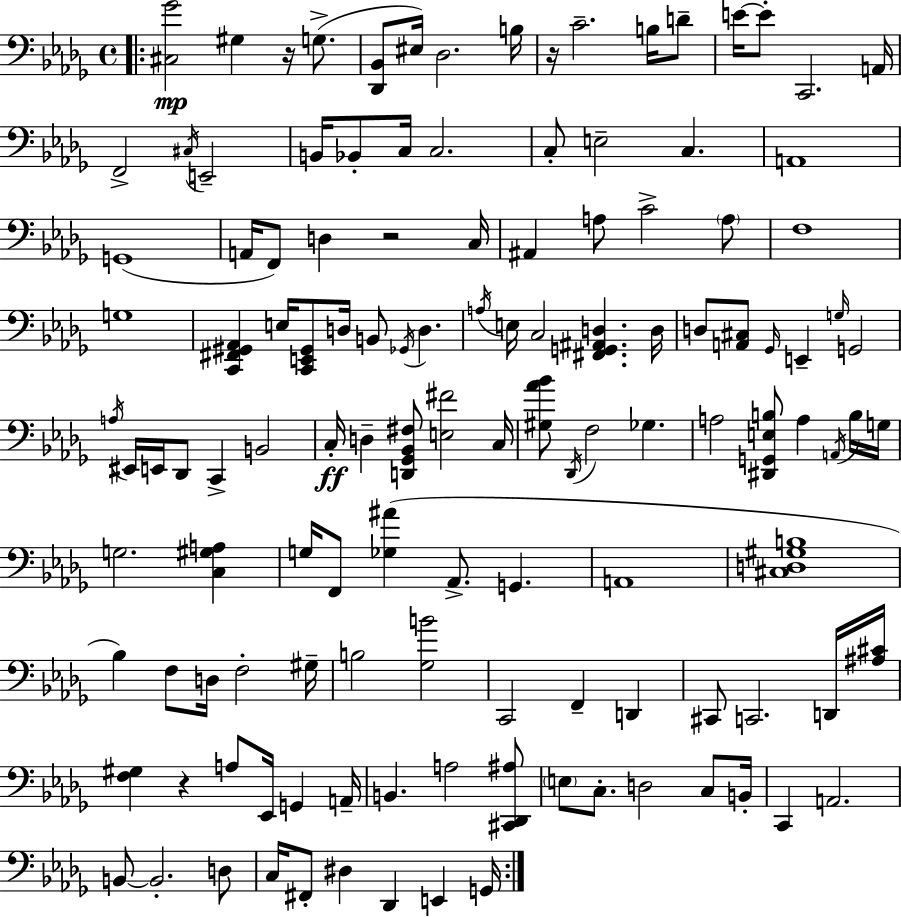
{
  \clef bass
  \time 4/4
  \defaultTimeSignature
  \key bes \minor
  \repeat volta 2 { \bar ".|:" <cis ges'>2\mp gis4 r16 g8.->( | <des, bes,>8 eis16) des2. b16 | r16 c'2.-- b16 d'8-- | e'16~ e'8-. c,2. a,16 | \break f,2-> \acciaccatura { cis16 } e,2-- | b,16 bes,8-. c16 c2. | c8-. e2-- c4. | a,1 | \break g,1( | a,16 f,8) d4 r2 c16 | ais,4 a8 c'2-> \parenthesize a8 | f1 | \break g1 | <c, fis, gis, aes,>4 e16 <c, e, gis,>8 d16 b,8 \acciaccatura { ges,16 } d4. | \acciaccatura { a16 } e16 c2 <fis, g, ais, d>4. d16 | d8 <a, cis>8 \grace { ges,16 } e,4-- \grace { g16 } g,2 | \break \acciaccatura { a16 } eis,16 e,16 des,8 c,4-> b,2 | c16-.\ff d4-- <d, ges, bes, fis>8 <e fis'>2 c16 | <gis aes' bes'>8 \acciaccatura { des,16 } f2 ges4. | a2 <dis, g, e b>8 a4 \acciaccatura { a,16 } b16 g16 | \break g2. <c gis a>4 | g16 f,8 <ges ais'>4( aes,8.-> g,4. | a,1 | <cis d gis b>1 | \break bes4) f8 d16 f2-. gis16-- | b2 <ges b'>2 | c,2 f,4-- d,4 | cis,8 c,2. d,16 <ais cis'>16 | \break <f gis>4 r4 a8 ees,16 g,4 a,16-- | b,4. a2 <cis, des, ais>8 | \parenthesize e8 c8.-. d2 c8 b,16-. | c,4 a,2. | \break b,8~ b,2.-. d8 | c16 fis,8-. dis4 des,4 e,4 g,16 | }
}